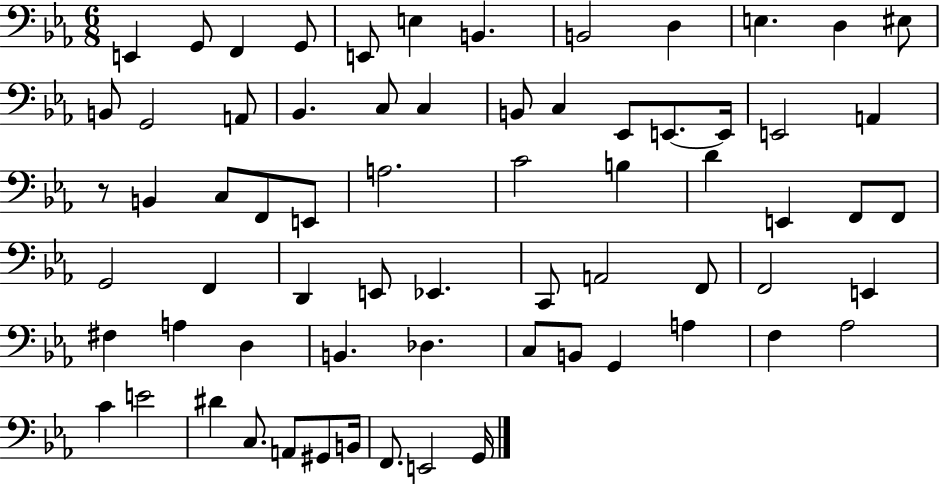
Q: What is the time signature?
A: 6/8